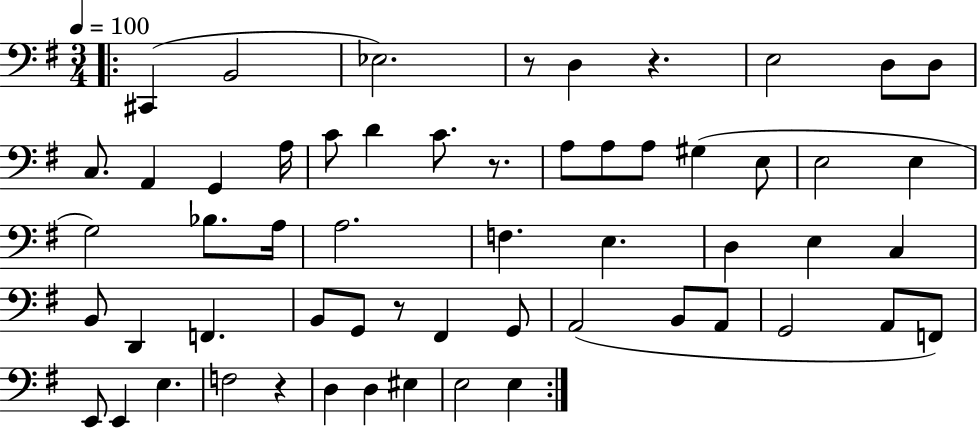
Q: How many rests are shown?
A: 5